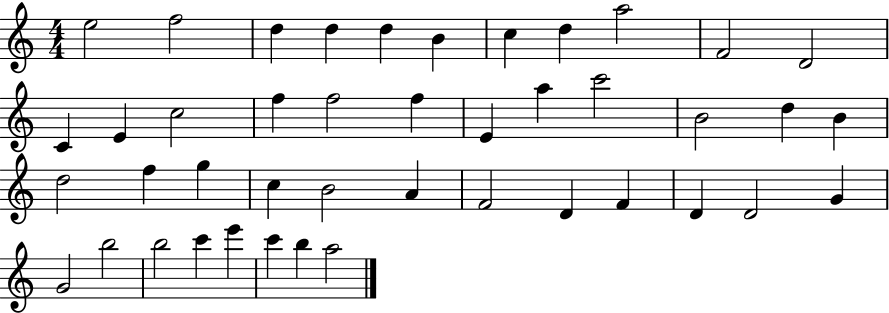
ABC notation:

X:1
T:
M:4/4
L:1/8
K:C
e4 f4 | d2 d2 d2 B2 | c2 d2 a4 | F4 D4 |
C2 E2 c4 | f2 f4 f2 | E2 a2 c'4 | B4 d2 B2 |
d4 f2 g2 | c2 B4 A2 | F4 D2 F2 | D2 D4 G2 |
G4 b4 | b4 c'2 e'2 | c'2 b2 a4 |]